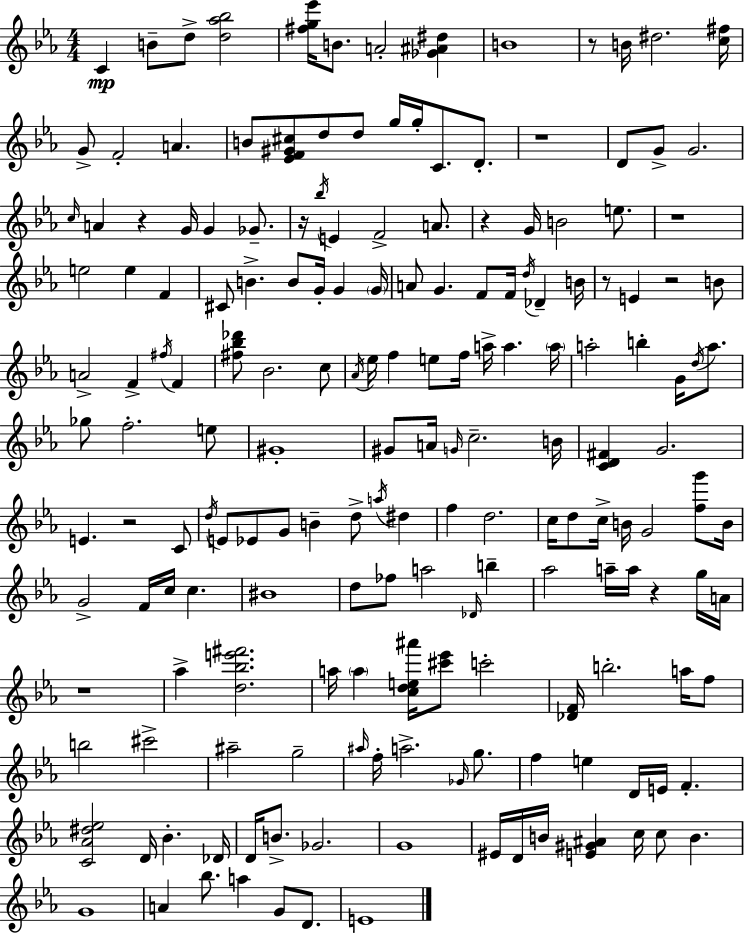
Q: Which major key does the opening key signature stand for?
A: Eb major